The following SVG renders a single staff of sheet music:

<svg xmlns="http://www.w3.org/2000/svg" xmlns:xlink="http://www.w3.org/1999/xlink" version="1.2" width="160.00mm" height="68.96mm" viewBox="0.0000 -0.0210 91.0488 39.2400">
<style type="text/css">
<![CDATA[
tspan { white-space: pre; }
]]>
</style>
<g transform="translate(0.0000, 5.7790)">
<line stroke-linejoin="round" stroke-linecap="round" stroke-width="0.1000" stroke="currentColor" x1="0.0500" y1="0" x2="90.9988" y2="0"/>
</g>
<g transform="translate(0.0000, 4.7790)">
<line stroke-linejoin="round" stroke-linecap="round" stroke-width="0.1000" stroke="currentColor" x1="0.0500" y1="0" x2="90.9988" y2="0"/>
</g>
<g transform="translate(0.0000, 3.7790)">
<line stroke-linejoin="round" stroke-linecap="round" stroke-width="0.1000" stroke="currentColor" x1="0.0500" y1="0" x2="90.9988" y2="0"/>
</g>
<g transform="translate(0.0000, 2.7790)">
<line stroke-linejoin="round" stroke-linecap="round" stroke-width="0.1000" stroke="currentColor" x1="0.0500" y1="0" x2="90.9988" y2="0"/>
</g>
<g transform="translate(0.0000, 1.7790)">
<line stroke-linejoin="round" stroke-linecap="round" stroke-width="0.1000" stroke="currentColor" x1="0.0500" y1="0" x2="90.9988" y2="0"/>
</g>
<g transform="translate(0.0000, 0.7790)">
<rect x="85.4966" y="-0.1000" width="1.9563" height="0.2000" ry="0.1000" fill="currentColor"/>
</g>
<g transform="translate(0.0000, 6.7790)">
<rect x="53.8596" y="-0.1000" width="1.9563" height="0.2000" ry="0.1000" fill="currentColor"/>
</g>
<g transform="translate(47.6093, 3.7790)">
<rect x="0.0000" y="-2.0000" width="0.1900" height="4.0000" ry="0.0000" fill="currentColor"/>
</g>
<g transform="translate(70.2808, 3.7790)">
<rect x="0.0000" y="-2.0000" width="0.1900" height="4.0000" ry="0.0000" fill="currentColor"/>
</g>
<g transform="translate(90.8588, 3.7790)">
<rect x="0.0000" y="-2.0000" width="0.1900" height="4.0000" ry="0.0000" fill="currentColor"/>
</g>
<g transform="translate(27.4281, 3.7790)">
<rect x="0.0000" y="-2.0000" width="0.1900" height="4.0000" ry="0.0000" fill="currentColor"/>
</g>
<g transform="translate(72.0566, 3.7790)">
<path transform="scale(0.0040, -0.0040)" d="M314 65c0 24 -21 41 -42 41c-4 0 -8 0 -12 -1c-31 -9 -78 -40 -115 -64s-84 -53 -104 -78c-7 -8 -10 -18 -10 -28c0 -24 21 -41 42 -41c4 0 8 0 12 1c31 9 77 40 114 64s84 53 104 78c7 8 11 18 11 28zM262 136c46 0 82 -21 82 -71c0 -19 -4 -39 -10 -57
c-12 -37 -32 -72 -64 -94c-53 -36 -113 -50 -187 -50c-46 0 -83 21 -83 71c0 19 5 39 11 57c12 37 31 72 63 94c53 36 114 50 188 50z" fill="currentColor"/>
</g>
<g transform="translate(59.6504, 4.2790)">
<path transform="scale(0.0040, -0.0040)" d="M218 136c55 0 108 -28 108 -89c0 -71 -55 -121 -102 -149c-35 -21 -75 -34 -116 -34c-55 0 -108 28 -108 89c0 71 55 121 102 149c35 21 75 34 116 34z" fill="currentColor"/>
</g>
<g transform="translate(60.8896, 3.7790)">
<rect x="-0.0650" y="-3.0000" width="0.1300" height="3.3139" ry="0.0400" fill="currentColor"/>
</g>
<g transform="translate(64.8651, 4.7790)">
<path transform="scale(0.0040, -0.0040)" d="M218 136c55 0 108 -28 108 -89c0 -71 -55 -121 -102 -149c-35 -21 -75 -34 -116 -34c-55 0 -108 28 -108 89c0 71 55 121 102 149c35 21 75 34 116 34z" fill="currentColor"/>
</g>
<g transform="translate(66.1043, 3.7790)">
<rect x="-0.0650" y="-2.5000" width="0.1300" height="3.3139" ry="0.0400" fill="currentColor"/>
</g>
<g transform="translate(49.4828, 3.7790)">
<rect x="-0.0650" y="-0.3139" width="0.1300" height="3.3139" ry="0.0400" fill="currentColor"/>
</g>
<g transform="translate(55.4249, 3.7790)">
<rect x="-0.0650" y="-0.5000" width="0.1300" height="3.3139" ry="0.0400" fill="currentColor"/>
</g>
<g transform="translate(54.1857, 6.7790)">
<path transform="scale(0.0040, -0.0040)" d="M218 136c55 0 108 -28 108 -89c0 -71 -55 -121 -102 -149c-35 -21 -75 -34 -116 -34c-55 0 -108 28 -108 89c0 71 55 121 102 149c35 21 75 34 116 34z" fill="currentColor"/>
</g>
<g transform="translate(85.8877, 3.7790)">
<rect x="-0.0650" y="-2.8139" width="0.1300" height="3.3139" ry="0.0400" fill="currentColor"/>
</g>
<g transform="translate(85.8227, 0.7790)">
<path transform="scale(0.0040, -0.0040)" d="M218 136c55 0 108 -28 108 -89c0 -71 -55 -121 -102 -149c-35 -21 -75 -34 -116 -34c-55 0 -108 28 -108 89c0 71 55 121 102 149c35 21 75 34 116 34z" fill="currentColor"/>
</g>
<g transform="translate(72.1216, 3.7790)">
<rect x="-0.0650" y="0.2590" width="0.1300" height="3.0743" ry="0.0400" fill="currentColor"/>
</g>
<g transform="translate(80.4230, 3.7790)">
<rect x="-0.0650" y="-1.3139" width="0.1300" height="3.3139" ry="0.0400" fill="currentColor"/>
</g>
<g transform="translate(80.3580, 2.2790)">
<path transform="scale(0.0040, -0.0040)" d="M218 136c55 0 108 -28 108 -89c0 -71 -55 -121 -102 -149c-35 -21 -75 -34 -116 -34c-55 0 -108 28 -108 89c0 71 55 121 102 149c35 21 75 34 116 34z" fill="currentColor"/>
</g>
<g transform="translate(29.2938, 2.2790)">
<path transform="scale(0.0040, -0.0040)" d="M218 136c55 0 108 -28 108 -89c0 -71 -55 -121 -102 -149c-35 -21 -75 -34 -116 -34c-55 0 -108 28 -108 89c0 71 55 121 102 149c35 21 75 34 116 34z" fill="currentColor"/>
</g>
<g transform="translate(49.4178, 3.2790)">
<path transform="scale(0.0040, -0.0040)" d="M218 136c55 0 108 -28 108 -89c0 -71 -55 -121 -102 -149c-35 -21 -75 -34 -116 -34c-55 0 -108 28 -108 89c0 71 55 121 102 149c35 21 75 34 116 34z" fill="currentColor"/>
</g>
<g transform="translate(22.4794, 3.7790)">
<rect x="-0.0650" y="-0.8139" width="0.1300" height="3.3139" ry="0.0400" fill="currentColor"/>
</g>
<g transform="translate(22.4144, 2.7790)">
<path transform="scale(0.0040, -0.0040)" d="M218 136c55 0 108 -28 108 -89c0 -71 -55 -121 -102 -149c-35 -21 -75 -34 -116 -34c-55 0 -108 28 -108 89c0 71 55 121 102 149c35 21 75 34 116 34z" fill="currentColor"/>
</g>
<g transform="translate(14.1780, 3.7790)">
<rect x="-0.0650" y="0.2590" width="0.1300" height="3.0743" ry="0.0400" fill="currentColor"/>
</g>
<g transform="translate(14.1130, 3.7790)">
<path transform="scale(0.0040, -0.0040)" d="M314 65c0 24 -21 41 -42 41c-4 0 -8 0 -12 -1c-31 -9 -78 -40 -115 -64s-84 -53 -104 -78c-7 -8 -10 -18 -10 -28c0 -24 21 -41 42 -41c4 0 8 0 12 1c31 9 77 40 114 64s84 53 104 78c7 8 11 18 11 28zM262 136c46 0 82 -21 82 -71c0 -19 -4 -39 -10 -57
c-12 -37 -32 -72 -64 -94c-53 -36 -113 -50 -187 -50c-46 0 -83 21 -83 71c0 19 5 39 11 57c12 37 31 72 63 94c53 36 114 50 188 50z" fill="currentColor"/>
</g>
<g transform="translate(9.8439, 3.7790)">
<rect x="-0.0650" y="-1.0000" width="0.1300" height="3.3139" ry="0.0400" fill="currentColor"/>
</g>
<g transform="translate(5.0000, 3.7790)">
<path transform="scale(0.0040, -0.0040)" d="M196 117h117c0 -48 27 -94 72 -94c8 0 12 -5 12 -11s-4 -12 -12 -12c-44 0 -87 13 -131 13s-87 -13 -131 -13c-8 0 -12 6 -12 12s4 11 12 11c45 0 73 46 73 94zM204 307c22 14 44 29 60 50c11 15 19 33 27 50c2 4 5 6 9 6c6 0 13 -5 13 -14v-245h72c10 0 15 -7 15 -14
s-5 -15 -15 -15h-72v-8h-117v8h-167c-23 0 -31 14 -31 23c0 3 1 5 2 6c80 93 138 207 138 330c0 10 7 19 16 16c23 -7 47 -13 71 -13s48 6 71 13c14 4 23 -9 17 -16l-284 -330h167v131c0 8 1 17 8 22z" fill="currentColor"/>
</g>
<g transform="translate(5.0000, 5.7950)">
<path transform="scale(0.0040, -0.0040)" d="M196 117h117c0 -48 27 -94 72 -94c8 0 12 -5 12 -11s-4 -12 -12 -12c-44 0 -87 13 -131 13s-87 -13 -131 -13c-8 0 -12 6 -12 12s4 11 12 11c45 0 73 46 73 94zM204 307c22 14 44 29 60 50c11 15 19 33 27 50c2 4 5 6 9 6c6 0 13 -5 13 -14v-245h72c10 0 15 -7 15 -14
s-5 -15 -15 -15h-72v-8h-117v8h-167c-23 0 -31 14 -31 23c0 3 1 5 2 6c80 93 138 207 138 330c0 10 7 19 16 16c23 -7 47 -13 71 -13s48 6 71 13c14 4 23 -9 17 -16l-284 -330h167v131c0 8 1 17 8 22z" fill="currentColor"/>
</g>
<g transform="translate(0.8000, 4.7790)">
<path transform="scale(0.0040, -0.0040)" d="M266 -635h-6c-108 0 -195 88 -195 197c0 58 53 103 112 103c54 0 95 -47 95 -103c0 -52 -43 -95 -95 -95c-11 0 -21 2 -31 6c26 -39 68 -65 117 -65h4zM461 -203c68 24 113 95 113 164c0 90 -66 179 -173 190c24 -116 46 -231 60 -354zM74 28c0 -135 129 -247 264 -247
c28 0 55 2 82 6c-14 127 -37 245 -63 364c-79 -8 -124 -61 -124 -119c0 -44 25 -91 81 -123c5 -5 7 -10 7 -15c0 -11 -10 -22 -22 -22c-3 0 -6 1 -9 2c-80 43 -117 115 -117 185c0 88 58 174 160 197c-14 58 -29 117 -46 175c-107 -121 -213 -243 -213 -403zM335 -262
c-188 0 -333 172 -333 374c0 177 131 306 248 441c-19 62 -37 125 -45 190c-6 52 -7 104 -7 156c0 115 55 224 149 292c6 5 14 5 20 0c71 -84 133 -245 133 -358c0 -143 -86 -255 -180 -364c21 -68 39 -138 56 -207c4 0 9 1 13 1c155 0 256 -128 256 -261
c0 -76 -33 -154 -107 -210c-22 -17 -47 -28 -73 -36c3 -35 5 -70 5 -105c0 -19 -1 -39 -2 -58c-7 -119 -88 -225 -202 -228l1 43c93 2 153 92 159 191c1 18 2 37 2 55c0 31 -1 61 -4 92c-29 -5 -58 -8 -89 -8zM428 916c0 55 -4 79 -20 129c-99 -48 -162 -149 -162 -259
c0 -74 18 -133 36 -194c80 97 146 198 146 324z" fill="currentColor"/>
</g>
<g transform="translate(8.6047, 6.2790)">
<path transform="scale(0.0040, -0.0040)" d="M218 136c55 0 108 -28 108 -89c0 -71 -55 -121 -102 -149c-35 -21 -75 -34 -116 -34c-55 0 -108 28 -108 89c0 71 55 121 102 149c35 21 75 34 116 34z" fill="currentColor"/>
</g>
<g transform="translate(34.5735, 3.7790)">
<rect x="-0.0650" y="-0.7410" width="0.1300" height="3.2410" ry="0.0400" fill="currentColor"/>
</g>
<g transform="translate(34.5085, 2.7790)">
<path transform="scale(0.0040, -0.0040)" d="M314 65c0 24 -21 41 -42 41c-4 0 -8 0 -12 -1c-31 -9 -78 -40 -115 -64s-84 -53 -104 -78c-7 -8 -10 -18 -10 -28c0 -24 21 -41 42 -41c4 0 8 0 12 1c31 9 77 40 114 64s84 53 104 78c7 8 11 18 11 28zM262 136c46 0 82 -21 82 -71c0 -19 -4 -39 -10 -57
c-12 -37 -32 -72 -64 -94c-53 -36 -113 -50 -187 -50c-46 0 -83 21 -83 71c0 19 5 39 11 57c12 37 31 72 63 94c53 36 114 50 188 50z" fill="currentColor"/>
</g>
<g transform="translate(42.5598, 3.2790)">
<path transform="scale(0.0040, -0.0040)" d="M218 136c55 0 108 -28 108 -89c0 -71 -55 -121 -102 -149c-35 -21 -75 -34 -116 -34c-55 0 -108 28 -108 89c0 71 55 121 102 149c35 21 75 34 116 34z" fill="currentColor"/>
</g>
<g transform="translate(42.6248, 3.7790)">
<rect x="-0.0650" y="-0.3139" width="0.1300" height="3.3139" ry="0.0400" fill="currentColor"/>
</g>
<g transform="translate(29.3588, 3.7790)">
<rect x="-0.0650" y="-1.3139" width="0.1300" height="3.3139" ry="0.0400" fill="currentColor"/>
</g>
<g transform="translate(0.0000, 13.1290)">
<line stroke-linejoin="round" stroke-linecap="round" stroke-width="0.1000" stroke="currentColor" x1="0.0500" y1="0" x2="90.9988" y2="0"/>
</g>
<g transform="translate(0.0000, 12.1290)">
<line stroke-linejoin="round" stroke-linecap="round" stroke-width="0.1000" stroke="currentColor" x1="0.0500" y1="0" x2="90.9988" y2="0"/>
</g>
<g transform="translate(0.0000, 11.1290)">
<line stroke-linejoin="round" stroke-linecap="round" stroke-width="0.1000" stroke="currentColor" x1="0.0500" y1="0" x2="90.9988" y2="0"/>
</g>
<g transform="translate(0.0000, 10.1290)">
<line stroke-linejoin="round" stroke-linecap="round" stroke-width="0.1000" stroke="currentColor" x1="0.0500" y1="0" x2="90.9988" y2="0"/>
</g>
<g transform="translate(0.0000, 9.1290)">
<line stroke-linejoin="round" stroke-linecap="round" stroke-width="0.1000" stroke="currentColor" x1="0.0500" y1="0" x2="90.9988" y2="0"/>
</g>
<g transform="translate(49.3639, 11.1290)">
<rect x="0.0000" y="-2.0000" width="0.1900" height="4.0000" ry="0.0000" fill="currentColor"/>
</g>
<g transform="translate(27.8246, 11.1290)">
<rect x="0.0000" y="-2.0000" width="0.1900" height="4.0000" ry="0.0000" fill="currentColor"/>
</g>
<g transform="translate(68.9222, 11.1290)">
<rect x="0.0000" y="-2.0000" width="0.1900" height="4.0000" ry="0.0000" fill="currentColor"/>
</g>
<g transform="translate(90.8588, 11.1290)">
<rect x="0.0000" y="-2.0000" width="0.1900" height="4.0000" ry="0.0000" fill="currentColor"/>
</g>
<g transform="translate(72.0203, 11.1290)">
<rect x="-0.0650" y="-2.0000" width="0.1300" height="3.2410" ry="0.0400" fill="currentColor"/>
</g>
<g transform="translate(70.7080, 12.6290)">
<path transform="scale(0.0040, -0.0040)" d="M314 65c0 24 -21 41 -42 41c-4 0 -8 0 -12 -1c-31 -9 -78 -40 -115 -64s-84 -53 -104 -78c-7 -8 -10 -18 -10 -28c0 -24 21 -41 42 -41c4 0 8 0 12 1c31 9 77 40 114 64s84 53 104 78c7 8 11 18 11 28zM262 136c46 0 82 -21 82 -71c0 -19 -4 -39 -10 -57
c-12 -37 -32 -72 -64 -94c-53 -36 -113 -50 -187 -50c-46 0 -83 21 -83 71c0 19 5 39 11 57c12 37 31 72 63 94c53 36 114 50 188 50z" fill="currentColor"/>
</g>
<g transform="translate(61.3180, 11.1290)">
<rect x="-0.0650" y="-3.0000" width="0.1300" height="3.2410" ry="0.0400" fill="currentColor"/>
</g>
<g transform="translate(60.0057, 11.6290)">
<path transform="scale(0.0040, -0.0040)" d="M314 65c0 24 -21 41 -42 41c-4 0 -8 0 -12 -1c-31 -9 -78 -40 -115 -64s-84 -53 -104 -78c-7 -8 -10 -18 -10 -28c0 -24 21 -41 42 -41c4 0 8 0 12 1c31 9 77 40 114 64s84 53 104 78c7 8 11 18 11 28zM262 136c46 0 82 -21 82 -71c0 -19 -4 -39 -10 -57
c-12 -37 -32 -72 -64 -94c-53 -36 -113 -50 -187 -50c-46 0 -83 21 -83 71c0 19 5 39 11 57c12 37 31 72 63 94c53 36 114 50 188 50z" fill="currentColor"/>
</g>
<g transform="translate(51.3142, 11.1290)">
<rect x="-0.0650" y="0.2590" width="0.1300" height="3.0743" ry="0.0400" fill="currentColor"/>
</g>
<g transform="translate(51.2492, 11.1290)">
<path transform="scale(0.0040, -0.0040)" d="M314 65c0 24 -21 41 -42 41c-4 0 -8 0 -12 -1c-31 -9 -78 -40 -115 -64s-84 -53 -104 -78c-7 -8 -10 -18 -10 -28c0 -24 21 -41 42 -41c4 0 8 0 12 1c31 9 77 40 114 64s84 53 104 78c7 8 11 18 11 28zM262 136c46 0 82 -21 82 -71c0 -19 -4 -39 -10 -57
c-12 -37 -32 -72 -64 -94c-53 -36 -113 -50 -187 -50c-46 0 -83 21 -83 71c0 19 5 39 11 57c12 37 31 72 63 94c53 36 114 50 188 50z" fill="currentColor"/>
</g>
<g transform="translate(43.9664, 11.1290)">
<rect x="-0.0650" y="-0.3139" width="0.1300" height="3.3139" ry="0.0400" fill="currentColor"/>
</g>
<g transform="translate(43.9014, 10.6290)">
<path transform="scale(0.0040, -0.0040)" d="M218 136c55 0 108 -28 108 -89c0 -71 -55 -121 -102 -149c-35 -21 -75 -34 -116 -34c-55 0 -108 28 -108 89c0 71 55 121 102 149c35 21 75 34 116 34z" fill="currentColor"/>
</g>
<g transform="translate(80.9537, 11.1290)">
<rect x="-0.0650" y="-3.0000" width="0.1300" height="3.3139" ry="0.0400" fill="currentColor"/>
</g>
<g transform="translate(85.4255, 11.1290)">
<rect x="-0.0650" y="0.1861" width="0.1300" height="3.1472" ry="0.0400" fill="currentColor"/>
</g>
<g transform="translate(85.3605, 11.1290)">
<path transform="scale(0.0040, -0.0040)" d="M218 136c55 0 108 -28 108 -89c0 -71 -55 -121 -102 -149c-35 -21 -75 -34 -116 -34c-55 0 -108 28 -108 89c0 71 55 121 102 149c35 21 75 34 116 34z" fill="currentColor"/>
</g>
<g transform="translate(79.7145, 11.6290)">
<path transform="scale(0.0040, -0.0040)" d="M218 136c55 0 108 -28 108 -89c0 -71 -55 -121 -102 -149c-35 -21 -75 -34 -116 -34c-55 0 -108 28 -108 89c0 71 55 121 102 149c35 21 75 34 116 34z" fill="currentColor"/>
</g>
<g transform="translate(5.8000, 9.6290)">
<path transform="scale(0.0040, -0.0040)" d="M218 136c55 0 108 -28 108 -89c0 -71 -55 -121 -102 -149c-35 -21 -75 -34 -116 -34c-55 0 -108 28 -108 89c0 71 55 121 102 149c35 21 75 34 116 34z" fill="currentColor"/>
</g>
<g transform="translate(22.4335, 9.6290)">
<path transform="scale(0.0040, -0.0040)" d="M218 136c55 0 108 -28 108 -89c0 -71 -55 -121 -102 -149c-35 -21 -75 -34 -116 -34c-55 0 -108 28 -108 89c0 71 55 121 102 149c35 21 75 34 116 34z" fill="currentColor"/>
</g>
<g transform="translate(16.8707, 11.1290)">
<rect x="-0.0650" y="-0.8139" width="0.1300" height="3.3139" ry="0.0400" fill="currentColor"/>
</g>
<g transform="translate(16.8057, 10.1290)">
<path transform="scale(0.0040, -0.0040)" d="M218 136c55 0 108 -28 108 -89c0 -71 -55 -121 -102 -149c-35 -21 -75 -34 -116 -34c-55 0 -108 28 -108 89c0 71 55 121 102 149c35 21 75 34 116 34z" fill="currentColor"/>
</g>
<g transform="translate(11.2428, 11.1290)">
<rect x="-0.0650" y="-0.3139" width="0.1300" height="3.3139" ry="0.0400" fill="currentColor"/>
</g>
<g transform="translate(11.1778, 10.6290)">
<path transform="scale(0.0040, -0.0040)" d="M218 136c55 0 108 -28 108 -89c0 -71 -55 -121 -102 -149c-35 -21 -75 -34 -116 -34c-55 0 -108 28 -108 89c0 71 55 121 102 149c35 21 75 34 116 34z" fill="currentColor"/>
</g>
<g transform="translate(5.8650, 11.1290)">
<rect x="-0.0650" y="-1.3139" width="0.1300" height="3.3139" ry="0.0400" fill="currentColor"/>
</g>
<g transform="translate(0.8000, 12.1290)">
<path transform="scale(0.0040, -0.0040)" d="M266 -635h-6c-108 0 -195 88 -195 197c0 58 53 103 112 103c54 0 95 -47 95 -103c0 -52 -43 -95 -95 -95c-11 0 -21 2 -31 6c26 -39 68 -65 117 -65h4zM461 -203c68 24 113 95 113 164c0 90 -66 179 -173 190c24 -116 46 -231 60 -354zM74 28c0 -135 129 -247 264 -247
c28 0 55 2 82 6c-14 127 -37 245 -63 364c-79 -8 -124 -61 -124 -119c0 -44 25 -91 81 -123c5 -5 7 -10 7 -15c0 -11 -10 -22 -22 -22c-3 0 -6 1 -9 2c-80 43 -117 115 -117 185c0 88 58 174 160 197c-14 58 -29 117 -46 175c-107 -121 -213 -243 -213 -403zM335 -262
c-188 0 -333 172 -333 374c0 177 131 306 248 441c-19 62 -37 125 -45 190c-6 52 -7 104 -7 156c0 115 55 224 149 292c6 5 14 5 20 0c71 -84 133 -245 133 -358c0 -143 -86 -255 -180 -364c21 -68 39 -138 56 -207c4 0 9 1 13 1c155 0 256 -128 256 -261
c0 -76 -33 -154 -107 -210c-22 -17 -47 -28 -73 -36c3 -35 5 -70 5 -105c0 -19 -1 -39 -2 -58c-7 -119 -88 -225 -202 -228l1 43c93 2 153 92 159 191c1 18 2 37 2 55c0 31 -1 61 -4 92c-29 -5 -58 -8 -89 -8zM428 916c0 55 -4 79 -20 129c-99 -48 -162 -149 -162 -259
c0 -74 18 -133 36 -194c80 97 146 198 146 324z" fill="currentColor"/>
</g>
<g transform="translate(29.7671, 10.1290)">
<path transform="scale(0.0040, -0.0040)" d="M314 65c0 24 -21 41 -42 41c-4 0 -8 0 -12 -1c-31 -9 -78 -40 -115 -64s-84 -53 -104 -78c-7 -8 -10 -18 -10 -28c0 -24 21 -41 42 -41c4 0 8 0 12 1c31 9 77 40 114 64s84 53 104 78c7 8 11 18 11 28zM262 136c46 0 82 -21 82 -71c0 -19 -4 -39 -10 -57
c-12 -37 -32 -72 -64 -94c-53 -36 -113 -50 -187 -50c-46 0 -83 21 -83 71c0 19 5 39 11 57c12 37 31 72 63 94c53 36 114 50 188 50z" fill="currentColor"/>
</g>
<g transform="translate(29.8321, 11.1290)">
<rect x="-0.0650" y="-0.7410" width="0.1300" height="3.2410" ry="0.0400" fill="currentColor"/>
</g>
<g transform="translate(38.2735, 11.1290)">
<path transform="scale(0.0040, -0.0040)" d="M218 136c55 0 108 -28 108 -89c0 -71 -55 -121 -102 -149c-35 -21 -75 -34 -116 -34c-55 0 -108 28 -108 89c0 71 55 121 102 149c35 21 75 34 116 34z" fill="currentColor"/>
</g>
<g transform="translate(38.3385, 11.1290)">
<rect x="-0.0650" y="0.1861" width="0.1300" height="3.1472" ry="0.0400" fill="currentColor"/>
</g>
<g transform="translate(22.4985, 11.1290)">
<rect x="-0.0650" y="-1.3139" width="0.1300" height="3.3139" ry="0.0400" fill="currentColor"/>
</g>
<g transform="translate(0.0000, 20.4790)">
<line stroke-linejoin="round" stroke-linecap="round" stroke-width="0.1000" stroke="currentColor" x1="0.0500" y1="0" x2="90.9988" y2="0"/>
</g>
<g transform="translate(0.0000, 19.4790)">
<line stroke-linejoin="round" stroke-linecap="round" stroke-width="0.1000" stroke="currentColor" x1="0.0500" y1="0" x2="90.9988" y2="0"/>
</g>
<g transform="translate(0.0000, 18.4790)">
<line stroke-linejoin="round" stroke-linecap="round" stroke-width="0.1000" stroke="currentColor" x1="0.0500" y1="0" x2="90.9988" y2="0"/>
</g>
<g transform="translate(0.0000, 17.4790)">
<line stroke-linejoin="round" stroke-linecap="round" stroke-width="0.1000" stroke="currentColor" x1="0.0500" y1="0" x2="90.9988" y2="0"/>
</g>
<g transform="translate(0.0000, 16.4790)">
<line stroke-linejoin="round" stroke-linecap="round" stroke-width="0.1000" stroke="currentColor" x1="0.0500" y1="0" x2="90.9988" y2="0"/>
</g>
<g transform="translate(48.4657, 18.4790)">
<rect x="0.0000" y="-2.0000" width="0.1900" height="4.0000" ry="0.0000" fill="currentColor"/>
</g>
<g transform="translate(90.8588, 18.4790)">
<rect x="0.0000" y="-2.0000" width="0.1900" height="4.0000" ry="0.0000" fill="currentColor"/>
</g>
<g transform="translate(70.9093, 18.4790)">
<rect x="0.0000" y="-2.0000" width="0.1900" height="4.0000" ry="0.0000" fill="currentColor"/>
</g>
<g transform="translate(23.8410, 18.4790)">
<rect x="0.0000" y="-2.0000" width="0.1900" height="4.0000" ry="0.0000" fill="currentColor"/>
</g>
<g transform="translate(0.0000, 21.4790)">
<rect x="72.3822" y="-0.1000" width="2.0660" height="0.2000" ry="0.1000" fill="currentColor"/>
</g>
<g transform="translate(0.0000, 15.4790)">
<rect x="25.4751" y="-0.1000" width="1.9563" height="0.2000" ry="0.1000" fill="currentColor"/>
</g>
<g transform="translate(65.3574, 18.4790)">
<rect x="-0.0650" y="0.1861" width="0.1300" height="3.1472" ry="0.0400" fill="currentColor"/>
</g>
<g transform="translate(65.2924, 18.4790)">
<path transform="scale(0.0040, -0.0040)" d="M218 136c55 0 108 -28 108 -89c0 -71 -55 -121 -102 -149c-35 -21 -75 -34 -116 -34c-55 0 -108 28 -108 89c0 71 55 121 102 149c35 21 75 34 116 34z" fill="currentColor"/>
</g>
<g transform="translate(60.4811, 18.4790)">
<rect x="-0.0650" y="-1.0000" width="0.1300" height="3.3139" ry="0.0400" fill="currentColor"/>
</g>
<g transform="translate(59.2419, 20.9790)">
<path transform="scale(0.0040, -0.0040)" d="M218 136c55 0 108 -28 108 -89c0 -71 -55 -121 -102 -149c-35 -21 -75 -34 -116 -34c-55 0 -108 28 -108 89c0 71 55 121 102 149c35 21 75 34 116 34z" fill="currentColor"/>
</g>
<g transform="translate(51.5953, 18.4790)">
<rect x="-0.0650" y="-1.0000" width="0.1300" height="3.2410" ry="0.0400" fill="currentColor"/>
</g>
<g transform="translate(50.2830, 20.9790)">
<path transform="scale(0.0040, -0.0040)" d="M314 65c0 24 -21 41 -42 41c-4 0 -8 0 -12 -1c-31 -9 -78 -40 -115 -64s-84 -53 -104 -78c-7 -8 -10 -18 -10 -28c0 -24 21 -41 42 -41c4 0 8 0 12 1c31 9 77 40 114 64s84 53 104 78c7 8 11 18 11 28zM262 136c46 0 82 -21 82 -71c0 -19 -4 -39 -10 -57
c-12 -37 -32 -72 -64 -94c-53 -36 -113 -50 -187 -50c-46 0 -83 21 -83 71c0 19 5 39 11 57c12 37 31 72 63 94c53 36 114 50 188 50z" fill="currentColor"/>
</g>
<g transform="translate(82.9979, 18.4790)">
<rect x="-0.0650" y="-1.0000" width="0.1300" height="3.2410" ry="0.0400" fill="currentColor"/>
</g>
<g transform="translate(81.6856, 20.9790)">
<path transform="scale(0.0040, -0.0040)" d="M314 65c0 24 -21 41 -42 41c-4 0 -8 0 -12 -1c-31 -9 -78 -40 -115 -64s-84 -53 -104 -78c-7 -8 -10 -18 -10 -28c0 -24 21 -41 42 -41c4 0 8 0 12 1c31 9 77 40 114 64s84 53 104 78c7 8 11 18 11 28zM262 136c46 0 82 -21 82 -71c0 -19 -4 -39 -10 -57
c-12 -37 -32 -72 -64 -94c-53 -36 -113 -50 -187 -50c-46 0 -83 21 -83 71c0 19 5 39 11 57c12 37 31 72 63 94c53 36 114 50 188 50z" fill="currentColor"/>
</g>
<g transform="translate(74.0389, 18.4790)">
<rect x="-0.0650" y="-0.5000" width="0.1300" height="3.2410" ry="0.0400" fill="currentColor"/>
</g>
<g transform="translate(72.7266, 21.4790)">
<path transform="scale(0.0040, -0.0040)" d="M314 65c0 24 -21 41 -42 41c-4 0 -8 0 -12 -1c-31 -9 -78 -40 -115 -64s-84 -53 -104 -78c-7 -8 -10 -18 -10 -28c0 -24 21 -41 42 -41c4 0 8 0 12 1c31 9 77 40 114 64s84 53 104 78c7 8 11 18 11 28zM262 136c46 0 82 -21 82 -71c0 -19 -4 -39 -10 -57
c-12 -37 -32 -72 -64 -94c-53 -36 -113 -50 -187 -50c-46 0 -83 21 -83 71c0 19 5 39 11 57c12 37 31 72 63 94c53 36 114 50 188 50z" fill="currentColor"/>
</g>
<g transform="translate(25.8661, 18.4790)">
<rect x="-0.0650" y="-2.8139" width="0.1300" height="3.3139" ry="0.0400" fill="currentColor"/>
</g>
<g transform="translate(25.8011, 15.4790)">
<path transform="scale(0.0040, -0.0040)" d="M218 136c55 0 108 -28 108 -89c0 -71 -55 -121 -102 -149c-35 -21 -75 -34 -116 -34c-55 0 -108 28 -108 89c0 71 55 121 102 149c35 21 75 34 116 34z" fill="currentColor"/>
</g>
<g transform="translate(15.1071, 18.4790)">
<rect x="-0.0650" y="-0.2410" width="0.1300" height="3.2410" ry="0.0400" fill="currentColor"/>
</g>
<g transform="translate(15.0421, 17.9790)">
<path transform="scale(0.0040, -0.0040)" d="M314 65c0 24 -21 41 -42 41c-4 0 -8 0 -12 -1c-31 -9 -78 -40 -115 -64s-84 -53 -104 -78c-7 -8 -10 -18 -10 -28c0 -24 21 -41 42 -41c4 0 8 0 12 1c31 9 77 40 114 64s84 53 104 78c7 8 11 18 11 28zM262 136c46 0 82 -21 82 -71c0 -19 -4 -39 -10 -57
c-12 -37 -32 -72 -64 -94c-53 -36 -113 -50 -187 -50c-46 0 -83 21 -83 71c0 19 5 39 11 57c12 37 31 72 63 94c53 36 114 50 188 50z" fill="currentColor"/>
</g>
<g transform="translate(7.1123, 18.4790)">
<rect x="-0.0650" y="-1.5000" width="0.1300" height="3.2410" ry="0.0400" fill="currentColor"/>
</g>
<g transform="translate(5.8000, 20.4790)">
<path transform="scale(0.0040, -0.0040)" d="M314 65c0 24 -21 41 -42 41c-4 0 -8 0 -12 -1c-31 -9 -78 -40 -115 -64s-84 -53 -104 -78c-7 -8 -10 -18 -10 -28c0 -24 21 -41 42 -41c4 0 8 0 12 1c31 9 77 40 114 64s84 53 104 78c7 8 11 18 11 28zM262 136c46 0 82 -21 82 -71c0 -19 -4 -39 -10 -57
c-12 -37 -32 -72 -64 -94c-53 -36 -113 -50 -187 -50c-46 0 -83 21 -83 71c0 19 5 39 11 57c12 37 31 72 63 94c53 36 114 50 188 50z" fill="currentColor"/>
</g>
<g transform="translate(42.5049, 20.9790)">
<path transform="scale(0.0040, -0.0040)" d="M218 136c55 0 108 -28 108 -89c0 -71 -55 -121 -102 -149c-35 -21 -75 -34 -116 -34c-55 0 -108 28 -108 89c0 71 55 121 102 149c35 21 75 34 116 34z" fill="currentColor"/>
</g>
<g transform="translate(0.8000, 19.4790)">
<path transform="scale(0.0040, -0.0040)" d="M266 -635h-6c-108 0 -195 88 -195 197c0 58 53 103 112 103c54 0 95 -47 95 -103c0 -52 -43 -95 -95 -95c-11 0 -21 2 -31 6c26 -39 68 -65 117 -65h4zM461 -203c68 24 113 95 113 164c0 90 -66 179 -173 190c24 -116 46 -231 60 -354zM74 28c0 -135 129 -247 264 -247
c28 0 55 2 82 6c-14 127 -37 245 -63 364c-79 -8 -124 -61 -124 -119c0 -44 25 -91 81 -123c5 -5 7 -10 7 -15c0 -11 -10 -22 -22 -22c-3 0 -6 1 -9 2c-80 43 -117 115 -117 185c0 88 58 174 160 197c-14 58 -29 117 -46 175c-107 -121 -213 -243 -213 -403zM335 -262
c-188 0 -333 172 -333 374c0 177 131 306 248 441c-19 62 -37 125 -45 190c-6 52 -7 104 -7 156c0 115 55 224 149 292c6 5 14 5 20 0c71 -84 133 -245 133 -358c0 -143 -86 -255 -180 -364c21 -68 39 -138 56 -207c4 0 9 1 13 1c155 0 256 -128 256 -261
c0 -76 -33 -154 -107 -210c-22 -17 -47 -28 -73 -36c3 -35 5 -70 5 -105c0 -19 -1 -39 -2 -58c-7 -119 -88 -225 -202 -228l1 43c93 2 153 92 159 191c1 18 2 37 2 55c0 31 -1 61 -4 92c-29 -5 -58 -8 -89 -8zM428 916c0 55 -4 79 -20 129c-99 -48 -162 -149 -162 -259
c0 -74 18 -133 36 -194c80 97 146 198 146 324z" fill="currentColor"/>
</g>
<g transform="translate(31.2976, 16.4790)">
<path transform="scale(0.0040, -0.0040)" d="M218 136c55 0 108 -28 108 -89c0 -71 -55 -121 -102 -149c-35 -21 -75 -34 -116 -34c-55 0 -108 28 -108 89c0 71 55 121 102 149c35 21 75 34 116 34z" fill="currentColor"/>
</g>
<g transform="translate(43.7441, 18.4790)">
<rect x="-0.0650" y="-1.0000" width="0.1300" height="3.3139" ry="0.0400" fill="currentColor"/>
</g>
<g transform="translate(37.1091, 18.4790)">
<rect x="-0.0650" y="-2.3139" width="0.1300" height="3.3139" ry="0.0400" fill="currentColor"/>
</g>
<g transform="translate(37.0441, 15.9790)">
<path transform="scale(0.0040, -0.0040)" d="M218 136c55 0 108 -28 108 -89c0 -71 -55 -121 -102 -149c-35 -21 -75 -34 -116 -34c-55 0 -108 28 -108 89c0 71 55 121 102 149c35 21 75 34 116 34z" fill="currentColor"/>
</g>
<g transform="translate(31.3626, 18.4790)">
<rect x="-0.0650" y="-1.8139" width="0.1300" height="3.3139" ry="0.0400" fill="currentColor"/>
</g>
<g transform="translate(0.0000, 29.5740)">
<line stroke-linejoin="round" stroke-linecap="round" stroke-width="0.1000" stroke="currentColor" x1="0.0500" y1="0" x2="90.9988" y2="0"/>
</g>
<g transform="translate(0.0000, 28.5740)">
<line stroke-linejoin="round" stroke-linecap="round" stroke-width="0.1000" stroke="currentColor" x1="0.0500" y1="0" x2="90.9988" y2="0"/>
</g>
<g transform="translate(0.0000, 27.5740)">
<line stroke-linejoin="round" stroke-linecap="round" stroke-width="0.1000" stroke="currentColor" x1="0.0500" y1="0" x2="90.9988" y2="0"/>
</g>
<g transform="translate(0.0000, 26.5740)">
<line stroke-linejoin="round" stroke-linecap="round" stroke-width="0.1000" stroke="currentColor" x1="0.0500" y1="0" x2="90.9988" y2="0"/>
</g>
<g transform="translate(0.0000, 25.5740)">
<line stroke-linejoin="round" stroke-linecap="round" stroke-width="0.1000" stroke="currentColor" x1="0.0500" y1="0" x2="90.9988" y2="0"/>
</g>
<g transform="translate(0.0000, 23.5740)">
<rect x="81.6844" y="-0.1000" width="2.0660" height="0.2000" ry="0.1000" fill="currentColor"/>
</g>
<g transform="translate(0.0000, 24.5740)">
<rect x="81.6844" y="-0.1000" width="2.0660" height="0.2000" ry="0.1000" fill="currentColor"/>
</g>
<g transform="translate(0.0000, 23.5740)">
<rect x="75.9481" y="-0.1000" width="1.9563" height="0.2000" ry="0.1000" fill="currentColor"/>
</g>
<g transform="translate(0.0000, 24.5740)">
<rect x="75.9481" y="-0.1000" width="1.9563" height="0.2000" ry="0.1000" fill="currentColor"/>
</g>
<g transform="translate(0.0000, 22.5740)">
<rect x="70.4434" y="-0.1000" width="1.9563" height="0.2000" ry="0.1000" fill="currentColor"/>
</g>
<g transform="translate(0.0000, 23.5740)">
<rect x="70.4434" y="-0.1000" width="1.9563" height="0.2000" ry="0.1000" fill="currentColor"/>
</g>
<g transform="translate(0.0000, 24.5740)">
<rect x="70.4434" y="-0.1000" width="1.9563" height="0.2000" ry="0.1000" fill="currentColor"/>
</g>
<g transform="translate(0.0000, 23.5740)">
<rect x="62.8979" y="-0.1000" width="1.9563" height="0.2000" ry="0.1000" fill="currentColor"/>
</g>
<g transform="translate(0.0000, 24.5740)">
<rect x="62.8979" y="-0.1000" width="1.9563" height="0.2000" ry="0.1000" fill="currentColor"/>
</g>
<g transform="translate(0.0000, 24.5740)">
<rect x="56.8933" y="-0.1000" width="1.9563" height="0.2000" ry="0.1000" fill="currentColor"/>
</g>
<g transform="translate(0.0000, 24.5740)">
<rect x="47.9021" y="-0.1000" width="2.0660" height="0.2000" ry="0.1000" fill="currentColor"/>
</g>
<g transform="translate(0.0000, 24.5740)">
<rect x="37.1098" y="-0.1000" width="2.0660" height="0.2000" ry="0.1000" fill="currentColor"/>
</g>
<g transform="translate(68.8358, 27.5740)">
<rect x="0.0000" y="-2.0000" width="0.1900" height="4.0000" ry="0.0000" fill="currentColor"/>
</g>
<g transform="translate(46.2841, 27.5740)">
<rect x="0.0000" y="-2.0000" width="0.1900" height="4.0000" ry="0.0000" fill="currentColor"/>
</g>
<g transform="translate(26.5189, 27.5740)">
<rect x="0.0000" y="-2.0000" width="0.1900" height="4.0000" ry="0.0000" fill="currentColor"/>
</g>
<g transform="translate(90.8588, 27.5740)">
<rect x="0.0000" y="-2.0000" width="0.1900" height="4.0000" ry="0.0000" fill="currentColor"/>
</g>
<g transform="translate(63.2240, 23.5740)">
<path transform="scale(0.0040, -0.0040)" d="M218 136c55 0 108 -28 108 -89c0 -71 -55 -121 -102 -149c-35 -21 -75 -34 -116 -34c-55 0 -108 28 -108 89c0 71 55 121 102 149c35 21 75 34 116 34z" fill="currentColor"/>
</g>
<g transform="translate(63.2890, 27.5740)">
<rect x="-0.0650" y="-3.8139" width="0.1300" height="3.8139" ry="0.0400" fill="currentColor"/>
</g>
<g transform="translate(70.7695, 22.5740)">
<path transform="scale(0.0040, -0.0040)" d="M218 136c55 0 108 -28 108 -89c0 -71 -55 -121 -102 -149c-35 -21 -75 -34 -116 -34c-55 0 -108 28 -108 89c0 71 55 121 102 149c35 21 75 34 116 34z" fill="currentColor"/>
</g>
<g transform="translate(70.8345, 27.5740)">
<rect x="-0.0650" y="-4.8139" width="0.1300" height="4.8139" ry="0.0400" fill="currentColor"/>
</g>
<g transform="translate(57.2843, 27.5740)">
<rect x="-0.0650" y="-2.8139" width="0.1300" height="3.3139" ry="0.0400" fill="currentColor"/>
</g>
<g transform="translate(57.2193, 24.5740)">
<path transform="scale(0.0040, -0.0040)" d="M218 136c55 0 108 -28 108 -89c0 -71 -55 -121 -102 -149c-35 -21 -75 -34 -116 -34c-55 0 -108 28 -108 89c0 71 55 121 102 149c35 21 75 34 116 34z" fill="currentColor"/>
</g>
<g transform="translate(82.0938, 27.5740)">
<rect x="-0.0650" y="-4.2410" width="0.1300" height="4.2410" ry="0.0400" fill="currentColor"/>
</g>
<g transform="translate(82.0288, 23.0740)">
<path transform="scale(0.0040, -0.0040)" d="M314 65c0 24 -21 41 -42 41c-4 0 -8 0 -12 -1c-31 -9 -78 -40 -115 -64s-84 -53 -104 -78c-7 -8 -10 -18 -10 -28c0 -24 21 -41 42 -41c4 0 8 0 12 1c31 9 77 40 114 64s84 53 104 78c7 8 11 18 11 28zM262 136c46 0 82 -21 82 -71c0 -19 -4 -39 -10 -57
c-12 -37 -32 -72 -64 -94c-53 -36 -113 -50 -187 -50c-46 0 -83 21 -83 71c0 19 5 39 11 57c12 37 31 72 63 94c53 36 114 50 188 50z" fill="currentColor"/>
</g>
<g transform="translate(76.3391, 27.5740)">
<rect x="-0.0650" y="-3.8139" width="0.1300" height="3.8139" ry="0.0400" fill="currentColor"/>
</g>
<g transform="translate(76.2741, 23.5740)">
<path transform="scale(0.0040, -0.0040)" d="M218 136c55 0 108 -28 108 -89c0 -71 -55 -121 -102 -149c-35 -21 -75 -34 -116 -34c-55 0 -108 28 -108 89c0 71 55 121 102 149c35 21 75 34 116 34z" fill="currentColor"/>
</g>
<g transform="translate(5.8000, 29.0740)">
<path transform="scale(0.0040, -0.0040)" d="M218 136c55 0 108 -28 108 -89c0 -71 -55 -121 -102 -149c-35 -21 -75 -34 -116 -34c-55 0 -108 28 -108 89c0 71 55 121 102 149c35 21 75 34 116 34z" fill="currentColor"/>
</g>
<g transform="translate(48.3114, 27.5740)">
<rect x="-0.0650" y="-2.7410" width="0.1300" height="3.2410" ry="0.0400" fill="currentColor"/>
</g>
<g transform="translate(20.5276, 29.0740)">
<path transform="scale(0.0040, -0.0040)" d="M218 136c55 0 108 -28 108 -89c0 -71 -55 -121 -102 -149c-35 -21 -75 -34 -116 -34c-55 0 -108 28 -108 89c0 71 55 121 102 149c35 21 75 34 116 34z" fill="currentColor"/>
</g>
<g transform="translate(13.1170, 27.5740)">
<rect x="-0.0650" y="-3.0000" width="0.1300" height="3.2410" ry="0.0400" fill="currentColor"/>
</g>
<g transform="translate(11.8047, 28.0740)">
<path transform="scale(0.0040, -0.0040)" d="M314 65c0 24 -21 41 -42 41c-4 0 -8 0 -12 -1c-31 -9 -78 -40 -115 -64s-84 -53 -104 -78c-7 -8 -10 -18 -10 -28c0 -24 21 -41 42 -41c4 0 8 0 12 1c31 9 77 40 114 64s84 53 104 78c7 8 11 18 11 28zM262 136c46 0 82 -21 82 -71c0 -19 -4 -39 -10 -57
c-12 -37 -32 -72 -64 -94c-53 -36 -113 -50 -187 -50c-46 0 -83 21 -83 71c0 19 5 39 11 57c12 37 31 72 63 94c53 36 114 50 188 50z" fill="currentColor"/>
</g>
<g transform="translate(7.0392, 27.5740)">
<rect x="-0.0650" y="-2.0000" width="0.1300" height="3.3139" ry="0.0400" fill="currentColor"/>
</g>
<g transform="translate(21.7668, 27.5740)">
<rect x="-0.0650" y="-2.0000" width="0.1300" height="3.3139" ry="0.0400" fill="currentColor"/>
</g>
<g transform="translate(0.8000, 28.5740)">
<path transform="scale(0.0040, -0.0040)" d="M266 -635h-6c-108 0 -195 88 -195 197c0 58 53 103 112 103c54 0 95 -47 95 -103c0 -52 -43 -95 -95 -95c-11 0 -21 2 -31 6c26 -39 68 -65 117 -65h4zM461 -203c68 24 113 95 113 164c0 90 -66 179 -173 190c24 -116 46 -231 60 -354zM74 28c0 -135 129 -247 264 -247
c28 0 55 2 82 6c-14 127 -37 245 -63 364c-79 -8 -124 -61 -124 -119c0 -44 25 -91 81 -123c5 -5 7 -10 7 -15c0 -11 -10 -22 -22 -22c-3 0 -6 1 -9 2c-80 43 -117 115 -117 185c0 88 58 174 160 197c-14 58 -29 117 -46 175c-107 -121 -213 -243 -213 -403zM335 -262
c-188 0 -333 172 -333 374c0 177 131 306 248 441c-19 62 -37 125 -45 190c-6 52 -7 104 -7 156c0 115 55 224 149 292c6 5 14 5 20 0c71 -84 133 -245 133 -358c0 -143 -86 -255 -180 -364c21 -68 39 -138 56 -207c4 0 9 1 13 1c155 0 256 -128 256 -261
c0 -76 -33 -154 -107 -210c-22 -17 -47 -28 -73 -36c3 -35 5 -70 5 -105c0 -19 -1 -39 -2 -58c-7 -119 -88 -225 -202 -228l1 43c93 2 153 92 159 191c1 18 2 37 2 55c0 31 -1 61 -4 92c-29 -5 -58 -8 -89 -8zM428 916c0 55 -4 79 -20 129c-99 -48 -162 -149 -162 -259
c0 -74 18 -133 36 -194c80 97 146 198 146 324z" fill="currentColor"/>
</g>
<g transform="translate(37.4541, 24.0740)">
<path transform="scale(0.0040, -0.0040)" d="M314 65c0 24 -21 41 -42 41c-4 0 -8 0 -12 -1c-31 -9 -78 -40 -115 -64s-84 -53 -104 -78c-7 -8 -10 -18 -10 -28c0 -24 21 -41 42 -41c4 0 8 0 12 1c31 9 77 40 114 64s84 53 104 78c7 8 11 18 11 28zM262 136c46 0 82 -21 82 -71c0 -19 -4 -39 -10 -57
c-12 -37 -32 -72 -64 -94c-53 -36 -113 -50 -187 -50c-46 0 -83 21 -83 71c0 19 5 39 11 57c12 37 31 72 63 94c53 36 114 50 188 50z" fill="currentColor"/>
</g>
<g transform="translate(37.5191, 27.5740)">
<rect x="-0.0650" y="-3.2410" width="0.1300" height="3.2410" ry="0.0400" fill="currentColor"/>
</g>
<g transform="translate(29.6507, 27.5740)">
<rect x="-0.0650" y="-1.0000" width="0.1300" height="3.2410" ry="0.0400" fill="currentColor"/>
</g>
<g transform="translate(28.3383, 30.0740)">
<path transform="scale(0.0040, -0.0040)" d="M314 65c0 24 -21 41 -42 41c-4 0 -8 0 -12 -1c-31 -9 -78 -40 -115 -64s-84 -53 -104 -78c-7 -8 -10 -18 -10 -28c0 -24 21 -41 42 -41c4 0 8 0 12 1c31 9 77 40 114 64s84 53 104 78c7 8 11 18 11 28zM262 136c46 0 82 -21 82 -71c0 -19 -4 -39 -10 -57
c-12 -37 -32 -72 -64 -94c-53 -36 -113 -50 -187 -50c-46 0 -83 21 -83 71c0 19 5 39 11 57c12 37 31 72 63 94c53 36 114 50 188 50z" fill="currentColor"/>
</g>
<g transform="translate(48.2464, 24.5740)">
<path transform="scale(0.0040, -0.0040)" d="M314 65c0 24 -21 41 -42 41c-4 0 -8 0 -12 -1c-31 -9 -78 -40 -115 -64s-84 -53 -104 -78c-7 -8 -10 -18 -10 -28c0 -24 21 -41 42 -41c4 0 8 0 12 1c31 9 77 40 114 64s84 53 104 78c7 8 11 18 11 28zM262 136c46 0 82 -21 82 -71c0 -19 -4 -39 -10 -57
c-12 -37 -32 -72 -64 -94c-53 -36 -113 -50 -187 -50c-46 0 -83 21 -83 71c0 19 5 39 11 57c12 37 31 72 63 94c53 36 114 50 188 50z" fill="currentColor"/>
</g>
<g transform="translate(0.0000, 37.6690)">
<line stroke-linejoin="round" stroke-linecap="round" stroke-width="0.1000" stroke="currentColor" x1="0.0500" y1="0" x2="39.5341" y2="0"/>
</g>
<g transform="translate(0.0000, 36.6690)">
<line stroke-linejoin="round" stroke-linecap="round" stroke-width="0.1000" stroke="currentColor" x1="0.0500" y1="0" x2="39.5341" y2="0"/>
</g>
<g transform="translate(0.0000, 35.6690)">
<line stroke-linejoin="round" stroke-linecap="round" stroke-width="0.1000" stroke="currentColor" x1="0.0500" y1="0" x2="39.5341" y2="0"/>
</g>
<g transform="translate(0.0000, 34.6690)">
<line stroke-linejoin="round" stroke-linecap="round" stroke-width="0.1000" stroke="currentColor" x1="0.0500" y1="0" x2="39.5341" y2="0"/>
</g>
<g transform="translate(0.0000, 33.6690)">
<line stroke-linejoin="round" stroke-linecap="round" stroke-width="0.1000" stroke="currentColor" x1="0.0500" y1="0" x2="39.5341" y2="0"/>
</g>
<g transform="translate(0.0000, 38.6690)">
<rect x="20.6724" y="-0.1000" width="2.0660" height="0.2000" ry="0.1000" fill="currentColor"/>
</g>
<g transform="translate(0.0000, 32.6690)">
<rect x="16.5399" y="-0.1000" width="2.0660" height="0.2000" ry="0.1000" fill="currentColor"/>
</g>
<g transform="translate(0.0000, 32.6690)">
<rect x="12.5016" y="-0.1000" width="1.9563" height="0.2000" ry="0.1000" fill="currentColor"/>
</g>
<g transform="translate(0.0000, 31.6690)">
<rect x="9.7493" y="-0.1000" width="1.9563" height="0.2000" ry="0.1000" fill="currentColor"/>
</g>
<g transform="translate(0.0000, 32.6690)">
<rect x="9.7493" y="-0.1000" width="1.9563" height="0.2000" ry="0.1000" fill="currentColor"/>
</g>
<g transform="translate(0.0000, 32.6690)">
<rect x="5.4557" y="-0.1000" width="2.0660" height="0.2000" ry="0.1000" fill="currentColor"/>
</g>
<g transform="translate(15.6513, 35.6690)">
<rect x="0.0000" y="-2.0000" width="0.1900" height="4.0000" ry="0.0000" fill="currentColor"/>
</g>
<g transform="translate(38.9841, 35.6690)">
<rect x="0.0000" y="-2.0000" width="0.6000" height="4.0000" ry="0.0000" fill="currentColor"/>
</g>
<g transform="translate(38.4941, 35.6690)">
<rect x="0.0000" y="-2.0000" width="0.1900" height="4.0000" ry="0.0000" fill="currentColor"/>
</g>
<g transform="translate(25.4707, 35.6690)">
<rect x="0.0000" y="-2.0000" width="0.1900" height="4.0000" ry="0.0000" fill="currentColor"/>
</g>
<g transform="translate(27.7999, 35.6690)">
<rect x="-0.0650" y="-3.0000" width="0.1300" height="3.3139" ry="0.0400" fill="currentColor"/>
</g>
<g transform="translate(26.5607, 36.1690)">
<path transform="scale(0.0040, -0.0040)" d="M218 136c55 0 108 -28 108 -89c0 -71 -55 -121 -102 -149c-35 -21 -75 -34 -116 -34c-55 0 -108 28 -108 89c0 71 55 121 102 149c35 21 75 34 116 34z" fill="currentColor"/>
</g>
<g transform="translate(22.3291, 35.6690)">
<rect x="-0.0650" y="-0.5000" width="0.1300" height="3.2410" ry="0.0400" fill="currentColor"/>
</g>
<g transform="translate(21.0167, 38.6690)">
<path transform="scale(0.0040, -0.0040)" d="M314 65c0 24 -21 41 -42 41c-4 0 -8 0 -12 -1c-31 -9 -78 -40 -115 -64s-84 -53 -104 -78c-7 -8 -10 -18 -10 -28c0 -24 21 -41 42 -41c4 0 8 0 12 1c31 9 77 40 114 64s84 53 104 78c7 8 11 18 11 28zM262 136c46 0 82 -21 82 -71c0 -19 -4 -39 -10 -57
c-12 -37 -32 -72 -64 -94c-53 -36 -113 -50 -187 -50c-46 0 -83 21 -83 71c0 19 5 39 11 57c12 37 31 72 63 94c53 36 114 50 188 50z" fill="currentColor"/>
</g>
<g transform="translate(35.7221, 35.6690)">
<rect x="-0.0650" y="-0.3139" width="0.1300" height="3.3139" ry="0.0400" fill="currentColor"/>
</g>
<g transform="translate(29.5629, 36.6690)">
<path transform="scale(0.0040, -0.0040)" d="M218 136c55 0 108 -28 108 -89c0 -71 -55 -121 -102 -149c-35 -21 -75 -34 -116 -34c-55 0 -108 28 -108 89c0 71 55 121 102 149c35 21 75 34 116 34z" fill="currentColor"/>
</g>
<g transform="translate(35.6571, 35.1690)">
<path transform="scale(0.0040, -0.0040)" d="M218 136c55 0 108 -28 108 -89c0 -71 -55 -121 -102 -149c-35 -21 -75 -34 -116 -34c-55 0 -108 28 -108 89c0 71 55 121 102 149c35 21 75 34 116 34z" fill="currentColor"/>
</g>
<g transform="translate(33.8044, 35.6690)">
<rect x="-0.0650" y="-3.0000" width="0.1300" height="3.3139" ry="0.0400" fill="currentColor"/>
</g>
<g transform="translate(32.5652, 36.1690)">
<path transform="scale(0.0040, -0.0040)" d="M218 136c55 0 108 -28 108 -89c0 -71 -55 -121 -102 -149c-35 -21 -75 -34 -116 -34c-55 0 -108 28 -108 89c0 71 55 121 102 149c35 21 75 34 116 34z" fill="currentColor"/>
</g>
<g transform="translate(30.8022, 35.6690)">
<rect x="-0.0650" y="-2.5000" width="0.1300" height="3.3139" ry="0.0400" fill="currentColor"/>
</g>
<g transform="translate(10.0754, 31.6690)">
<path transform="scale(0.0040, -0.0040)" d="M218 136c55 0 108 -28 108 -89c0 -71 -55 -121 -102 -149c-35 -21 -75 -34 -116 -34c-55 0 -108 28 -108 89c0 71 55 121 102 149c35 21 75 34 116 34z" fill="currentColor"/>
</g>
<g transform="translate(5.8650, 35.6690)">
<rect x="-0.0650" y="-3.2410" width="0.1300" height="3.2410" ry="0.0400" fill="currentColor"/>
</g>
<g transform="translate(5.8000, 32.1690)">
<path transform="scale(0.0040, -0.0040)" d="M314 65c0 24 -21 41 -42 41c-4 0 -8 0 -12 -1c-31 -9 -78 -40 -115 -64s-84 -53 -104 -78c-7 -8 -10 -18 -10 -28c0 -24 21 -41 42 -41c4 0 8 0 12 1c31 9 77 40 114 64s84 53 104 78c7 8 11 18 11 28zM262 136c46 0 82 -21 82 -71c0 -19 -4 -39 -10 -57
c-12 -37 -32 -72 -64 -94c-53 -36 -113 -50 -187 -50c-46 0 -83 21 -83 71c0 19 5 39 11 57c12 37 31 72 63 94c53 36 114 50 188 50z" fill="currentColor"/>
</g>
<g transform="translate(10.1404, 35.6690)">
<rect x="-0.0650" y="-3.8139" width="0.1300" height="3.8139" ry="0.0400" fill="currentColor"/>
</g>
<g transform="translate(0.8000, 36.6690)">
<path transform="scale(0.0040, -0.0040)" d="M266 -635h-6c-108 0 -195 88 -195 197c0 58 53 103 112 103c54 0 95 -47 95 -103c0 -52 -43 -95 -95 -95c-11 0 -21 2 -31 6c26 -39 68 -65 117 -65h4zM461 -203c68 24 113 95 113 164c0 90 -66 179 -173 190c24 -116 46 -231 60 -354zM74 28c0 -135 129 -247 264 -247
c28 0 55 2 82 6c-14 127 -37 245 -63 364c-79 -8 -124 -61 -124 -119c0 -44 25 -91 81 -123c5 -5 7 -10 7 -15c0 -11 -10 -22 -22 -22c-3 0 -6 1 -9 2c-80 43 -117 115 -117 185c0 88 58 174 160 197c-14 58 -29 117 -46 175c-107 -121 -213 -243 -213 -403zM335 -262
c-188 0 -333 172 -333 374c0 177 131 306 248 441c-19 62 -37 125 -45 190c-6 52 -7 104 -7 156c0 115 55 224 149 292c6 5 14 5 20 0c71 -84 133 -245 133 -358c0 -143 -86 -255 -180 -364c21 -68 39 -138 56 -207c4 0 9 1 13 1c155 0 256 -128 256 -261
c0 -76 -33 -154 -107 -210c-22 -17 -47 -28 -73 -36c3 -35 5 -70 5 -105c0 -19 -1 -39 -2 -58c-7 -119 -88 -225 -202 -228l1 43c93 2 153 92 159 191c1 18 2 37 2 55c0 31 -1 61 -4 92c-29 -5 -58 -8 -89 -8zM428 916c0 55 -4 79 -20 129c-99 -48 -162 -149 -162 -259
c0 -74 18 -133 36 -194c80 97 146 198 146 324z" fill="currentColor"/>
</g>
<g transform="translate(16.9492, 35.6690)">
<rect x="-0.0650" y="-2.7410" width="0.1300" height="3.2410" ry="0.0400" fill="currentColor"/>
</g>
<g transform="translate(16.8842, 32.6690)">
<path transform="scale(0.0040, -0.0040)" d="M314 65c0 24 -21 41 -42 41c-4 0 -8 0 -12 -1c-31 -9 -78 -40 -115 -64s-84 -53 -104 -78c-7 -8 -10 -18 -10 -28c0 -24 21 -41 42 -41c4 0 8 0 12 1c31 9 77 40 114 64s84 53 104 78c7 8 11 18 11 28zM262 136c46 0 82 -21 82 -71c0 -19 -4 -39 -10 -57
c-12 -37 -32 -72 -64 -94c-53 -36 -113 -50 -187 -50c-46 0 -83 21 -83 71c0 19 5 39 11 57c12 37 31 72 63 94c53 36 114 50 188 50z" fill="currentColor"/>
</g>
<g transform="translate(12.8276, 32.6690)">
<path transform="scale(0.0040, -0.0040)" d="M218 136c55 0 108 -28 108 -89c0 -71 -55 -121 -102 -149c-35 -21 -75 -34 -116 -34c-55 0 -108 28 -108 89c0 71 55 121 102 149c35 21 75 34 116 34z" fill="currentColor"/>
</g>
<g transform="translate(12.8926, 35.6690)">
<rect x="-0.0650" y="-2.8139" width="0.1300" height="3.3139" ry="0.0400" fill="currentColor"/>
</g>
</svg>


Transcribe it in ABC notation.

X:1
T:
M:4/4
L:1/8
K:C
D2 B4 d2 | e2 d4 c2 | c2 C2 A2 G2 | B4 e2 a2 |
e2 c2 d2 e2 | d4 B2 c2 | B4 A4 | F4 A2 B2 |
E4 c4 | a2 f2 g2 D2 | D4 D2 B2 | C4 D4 |
F2 A4 F2 | D4 b4 | a4 a2 c'2 | e'2 c'2 d'4 |
b4 c'2 a2 | a4 C4 | A2 G2 A2 c2 |]